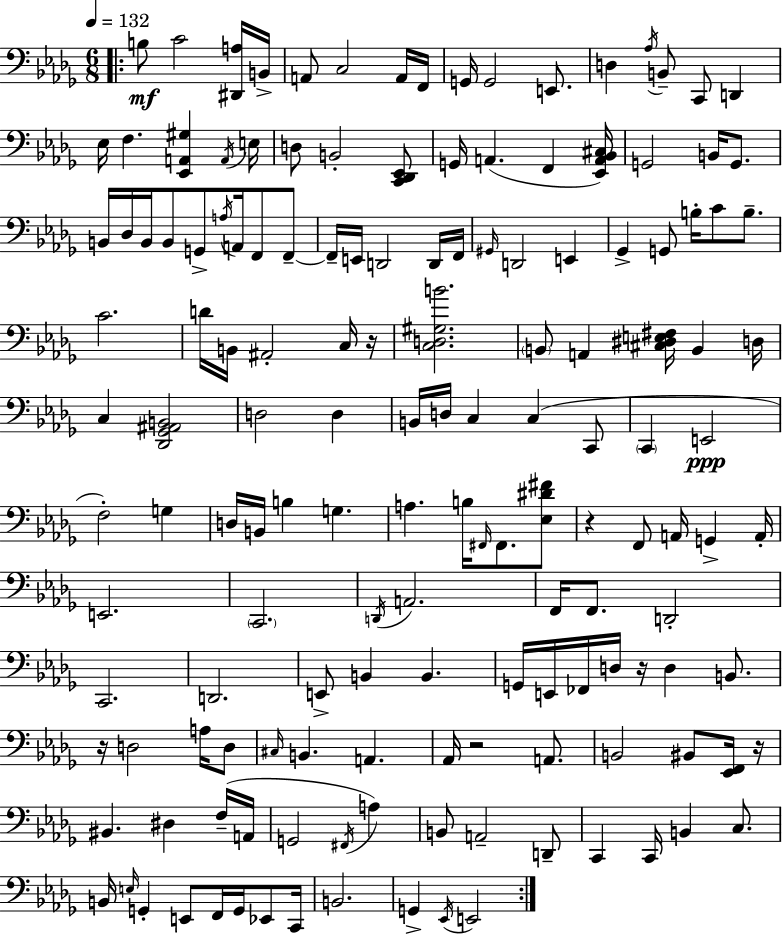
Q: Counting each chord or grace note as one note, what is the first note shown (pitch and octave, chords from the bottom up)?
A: B3